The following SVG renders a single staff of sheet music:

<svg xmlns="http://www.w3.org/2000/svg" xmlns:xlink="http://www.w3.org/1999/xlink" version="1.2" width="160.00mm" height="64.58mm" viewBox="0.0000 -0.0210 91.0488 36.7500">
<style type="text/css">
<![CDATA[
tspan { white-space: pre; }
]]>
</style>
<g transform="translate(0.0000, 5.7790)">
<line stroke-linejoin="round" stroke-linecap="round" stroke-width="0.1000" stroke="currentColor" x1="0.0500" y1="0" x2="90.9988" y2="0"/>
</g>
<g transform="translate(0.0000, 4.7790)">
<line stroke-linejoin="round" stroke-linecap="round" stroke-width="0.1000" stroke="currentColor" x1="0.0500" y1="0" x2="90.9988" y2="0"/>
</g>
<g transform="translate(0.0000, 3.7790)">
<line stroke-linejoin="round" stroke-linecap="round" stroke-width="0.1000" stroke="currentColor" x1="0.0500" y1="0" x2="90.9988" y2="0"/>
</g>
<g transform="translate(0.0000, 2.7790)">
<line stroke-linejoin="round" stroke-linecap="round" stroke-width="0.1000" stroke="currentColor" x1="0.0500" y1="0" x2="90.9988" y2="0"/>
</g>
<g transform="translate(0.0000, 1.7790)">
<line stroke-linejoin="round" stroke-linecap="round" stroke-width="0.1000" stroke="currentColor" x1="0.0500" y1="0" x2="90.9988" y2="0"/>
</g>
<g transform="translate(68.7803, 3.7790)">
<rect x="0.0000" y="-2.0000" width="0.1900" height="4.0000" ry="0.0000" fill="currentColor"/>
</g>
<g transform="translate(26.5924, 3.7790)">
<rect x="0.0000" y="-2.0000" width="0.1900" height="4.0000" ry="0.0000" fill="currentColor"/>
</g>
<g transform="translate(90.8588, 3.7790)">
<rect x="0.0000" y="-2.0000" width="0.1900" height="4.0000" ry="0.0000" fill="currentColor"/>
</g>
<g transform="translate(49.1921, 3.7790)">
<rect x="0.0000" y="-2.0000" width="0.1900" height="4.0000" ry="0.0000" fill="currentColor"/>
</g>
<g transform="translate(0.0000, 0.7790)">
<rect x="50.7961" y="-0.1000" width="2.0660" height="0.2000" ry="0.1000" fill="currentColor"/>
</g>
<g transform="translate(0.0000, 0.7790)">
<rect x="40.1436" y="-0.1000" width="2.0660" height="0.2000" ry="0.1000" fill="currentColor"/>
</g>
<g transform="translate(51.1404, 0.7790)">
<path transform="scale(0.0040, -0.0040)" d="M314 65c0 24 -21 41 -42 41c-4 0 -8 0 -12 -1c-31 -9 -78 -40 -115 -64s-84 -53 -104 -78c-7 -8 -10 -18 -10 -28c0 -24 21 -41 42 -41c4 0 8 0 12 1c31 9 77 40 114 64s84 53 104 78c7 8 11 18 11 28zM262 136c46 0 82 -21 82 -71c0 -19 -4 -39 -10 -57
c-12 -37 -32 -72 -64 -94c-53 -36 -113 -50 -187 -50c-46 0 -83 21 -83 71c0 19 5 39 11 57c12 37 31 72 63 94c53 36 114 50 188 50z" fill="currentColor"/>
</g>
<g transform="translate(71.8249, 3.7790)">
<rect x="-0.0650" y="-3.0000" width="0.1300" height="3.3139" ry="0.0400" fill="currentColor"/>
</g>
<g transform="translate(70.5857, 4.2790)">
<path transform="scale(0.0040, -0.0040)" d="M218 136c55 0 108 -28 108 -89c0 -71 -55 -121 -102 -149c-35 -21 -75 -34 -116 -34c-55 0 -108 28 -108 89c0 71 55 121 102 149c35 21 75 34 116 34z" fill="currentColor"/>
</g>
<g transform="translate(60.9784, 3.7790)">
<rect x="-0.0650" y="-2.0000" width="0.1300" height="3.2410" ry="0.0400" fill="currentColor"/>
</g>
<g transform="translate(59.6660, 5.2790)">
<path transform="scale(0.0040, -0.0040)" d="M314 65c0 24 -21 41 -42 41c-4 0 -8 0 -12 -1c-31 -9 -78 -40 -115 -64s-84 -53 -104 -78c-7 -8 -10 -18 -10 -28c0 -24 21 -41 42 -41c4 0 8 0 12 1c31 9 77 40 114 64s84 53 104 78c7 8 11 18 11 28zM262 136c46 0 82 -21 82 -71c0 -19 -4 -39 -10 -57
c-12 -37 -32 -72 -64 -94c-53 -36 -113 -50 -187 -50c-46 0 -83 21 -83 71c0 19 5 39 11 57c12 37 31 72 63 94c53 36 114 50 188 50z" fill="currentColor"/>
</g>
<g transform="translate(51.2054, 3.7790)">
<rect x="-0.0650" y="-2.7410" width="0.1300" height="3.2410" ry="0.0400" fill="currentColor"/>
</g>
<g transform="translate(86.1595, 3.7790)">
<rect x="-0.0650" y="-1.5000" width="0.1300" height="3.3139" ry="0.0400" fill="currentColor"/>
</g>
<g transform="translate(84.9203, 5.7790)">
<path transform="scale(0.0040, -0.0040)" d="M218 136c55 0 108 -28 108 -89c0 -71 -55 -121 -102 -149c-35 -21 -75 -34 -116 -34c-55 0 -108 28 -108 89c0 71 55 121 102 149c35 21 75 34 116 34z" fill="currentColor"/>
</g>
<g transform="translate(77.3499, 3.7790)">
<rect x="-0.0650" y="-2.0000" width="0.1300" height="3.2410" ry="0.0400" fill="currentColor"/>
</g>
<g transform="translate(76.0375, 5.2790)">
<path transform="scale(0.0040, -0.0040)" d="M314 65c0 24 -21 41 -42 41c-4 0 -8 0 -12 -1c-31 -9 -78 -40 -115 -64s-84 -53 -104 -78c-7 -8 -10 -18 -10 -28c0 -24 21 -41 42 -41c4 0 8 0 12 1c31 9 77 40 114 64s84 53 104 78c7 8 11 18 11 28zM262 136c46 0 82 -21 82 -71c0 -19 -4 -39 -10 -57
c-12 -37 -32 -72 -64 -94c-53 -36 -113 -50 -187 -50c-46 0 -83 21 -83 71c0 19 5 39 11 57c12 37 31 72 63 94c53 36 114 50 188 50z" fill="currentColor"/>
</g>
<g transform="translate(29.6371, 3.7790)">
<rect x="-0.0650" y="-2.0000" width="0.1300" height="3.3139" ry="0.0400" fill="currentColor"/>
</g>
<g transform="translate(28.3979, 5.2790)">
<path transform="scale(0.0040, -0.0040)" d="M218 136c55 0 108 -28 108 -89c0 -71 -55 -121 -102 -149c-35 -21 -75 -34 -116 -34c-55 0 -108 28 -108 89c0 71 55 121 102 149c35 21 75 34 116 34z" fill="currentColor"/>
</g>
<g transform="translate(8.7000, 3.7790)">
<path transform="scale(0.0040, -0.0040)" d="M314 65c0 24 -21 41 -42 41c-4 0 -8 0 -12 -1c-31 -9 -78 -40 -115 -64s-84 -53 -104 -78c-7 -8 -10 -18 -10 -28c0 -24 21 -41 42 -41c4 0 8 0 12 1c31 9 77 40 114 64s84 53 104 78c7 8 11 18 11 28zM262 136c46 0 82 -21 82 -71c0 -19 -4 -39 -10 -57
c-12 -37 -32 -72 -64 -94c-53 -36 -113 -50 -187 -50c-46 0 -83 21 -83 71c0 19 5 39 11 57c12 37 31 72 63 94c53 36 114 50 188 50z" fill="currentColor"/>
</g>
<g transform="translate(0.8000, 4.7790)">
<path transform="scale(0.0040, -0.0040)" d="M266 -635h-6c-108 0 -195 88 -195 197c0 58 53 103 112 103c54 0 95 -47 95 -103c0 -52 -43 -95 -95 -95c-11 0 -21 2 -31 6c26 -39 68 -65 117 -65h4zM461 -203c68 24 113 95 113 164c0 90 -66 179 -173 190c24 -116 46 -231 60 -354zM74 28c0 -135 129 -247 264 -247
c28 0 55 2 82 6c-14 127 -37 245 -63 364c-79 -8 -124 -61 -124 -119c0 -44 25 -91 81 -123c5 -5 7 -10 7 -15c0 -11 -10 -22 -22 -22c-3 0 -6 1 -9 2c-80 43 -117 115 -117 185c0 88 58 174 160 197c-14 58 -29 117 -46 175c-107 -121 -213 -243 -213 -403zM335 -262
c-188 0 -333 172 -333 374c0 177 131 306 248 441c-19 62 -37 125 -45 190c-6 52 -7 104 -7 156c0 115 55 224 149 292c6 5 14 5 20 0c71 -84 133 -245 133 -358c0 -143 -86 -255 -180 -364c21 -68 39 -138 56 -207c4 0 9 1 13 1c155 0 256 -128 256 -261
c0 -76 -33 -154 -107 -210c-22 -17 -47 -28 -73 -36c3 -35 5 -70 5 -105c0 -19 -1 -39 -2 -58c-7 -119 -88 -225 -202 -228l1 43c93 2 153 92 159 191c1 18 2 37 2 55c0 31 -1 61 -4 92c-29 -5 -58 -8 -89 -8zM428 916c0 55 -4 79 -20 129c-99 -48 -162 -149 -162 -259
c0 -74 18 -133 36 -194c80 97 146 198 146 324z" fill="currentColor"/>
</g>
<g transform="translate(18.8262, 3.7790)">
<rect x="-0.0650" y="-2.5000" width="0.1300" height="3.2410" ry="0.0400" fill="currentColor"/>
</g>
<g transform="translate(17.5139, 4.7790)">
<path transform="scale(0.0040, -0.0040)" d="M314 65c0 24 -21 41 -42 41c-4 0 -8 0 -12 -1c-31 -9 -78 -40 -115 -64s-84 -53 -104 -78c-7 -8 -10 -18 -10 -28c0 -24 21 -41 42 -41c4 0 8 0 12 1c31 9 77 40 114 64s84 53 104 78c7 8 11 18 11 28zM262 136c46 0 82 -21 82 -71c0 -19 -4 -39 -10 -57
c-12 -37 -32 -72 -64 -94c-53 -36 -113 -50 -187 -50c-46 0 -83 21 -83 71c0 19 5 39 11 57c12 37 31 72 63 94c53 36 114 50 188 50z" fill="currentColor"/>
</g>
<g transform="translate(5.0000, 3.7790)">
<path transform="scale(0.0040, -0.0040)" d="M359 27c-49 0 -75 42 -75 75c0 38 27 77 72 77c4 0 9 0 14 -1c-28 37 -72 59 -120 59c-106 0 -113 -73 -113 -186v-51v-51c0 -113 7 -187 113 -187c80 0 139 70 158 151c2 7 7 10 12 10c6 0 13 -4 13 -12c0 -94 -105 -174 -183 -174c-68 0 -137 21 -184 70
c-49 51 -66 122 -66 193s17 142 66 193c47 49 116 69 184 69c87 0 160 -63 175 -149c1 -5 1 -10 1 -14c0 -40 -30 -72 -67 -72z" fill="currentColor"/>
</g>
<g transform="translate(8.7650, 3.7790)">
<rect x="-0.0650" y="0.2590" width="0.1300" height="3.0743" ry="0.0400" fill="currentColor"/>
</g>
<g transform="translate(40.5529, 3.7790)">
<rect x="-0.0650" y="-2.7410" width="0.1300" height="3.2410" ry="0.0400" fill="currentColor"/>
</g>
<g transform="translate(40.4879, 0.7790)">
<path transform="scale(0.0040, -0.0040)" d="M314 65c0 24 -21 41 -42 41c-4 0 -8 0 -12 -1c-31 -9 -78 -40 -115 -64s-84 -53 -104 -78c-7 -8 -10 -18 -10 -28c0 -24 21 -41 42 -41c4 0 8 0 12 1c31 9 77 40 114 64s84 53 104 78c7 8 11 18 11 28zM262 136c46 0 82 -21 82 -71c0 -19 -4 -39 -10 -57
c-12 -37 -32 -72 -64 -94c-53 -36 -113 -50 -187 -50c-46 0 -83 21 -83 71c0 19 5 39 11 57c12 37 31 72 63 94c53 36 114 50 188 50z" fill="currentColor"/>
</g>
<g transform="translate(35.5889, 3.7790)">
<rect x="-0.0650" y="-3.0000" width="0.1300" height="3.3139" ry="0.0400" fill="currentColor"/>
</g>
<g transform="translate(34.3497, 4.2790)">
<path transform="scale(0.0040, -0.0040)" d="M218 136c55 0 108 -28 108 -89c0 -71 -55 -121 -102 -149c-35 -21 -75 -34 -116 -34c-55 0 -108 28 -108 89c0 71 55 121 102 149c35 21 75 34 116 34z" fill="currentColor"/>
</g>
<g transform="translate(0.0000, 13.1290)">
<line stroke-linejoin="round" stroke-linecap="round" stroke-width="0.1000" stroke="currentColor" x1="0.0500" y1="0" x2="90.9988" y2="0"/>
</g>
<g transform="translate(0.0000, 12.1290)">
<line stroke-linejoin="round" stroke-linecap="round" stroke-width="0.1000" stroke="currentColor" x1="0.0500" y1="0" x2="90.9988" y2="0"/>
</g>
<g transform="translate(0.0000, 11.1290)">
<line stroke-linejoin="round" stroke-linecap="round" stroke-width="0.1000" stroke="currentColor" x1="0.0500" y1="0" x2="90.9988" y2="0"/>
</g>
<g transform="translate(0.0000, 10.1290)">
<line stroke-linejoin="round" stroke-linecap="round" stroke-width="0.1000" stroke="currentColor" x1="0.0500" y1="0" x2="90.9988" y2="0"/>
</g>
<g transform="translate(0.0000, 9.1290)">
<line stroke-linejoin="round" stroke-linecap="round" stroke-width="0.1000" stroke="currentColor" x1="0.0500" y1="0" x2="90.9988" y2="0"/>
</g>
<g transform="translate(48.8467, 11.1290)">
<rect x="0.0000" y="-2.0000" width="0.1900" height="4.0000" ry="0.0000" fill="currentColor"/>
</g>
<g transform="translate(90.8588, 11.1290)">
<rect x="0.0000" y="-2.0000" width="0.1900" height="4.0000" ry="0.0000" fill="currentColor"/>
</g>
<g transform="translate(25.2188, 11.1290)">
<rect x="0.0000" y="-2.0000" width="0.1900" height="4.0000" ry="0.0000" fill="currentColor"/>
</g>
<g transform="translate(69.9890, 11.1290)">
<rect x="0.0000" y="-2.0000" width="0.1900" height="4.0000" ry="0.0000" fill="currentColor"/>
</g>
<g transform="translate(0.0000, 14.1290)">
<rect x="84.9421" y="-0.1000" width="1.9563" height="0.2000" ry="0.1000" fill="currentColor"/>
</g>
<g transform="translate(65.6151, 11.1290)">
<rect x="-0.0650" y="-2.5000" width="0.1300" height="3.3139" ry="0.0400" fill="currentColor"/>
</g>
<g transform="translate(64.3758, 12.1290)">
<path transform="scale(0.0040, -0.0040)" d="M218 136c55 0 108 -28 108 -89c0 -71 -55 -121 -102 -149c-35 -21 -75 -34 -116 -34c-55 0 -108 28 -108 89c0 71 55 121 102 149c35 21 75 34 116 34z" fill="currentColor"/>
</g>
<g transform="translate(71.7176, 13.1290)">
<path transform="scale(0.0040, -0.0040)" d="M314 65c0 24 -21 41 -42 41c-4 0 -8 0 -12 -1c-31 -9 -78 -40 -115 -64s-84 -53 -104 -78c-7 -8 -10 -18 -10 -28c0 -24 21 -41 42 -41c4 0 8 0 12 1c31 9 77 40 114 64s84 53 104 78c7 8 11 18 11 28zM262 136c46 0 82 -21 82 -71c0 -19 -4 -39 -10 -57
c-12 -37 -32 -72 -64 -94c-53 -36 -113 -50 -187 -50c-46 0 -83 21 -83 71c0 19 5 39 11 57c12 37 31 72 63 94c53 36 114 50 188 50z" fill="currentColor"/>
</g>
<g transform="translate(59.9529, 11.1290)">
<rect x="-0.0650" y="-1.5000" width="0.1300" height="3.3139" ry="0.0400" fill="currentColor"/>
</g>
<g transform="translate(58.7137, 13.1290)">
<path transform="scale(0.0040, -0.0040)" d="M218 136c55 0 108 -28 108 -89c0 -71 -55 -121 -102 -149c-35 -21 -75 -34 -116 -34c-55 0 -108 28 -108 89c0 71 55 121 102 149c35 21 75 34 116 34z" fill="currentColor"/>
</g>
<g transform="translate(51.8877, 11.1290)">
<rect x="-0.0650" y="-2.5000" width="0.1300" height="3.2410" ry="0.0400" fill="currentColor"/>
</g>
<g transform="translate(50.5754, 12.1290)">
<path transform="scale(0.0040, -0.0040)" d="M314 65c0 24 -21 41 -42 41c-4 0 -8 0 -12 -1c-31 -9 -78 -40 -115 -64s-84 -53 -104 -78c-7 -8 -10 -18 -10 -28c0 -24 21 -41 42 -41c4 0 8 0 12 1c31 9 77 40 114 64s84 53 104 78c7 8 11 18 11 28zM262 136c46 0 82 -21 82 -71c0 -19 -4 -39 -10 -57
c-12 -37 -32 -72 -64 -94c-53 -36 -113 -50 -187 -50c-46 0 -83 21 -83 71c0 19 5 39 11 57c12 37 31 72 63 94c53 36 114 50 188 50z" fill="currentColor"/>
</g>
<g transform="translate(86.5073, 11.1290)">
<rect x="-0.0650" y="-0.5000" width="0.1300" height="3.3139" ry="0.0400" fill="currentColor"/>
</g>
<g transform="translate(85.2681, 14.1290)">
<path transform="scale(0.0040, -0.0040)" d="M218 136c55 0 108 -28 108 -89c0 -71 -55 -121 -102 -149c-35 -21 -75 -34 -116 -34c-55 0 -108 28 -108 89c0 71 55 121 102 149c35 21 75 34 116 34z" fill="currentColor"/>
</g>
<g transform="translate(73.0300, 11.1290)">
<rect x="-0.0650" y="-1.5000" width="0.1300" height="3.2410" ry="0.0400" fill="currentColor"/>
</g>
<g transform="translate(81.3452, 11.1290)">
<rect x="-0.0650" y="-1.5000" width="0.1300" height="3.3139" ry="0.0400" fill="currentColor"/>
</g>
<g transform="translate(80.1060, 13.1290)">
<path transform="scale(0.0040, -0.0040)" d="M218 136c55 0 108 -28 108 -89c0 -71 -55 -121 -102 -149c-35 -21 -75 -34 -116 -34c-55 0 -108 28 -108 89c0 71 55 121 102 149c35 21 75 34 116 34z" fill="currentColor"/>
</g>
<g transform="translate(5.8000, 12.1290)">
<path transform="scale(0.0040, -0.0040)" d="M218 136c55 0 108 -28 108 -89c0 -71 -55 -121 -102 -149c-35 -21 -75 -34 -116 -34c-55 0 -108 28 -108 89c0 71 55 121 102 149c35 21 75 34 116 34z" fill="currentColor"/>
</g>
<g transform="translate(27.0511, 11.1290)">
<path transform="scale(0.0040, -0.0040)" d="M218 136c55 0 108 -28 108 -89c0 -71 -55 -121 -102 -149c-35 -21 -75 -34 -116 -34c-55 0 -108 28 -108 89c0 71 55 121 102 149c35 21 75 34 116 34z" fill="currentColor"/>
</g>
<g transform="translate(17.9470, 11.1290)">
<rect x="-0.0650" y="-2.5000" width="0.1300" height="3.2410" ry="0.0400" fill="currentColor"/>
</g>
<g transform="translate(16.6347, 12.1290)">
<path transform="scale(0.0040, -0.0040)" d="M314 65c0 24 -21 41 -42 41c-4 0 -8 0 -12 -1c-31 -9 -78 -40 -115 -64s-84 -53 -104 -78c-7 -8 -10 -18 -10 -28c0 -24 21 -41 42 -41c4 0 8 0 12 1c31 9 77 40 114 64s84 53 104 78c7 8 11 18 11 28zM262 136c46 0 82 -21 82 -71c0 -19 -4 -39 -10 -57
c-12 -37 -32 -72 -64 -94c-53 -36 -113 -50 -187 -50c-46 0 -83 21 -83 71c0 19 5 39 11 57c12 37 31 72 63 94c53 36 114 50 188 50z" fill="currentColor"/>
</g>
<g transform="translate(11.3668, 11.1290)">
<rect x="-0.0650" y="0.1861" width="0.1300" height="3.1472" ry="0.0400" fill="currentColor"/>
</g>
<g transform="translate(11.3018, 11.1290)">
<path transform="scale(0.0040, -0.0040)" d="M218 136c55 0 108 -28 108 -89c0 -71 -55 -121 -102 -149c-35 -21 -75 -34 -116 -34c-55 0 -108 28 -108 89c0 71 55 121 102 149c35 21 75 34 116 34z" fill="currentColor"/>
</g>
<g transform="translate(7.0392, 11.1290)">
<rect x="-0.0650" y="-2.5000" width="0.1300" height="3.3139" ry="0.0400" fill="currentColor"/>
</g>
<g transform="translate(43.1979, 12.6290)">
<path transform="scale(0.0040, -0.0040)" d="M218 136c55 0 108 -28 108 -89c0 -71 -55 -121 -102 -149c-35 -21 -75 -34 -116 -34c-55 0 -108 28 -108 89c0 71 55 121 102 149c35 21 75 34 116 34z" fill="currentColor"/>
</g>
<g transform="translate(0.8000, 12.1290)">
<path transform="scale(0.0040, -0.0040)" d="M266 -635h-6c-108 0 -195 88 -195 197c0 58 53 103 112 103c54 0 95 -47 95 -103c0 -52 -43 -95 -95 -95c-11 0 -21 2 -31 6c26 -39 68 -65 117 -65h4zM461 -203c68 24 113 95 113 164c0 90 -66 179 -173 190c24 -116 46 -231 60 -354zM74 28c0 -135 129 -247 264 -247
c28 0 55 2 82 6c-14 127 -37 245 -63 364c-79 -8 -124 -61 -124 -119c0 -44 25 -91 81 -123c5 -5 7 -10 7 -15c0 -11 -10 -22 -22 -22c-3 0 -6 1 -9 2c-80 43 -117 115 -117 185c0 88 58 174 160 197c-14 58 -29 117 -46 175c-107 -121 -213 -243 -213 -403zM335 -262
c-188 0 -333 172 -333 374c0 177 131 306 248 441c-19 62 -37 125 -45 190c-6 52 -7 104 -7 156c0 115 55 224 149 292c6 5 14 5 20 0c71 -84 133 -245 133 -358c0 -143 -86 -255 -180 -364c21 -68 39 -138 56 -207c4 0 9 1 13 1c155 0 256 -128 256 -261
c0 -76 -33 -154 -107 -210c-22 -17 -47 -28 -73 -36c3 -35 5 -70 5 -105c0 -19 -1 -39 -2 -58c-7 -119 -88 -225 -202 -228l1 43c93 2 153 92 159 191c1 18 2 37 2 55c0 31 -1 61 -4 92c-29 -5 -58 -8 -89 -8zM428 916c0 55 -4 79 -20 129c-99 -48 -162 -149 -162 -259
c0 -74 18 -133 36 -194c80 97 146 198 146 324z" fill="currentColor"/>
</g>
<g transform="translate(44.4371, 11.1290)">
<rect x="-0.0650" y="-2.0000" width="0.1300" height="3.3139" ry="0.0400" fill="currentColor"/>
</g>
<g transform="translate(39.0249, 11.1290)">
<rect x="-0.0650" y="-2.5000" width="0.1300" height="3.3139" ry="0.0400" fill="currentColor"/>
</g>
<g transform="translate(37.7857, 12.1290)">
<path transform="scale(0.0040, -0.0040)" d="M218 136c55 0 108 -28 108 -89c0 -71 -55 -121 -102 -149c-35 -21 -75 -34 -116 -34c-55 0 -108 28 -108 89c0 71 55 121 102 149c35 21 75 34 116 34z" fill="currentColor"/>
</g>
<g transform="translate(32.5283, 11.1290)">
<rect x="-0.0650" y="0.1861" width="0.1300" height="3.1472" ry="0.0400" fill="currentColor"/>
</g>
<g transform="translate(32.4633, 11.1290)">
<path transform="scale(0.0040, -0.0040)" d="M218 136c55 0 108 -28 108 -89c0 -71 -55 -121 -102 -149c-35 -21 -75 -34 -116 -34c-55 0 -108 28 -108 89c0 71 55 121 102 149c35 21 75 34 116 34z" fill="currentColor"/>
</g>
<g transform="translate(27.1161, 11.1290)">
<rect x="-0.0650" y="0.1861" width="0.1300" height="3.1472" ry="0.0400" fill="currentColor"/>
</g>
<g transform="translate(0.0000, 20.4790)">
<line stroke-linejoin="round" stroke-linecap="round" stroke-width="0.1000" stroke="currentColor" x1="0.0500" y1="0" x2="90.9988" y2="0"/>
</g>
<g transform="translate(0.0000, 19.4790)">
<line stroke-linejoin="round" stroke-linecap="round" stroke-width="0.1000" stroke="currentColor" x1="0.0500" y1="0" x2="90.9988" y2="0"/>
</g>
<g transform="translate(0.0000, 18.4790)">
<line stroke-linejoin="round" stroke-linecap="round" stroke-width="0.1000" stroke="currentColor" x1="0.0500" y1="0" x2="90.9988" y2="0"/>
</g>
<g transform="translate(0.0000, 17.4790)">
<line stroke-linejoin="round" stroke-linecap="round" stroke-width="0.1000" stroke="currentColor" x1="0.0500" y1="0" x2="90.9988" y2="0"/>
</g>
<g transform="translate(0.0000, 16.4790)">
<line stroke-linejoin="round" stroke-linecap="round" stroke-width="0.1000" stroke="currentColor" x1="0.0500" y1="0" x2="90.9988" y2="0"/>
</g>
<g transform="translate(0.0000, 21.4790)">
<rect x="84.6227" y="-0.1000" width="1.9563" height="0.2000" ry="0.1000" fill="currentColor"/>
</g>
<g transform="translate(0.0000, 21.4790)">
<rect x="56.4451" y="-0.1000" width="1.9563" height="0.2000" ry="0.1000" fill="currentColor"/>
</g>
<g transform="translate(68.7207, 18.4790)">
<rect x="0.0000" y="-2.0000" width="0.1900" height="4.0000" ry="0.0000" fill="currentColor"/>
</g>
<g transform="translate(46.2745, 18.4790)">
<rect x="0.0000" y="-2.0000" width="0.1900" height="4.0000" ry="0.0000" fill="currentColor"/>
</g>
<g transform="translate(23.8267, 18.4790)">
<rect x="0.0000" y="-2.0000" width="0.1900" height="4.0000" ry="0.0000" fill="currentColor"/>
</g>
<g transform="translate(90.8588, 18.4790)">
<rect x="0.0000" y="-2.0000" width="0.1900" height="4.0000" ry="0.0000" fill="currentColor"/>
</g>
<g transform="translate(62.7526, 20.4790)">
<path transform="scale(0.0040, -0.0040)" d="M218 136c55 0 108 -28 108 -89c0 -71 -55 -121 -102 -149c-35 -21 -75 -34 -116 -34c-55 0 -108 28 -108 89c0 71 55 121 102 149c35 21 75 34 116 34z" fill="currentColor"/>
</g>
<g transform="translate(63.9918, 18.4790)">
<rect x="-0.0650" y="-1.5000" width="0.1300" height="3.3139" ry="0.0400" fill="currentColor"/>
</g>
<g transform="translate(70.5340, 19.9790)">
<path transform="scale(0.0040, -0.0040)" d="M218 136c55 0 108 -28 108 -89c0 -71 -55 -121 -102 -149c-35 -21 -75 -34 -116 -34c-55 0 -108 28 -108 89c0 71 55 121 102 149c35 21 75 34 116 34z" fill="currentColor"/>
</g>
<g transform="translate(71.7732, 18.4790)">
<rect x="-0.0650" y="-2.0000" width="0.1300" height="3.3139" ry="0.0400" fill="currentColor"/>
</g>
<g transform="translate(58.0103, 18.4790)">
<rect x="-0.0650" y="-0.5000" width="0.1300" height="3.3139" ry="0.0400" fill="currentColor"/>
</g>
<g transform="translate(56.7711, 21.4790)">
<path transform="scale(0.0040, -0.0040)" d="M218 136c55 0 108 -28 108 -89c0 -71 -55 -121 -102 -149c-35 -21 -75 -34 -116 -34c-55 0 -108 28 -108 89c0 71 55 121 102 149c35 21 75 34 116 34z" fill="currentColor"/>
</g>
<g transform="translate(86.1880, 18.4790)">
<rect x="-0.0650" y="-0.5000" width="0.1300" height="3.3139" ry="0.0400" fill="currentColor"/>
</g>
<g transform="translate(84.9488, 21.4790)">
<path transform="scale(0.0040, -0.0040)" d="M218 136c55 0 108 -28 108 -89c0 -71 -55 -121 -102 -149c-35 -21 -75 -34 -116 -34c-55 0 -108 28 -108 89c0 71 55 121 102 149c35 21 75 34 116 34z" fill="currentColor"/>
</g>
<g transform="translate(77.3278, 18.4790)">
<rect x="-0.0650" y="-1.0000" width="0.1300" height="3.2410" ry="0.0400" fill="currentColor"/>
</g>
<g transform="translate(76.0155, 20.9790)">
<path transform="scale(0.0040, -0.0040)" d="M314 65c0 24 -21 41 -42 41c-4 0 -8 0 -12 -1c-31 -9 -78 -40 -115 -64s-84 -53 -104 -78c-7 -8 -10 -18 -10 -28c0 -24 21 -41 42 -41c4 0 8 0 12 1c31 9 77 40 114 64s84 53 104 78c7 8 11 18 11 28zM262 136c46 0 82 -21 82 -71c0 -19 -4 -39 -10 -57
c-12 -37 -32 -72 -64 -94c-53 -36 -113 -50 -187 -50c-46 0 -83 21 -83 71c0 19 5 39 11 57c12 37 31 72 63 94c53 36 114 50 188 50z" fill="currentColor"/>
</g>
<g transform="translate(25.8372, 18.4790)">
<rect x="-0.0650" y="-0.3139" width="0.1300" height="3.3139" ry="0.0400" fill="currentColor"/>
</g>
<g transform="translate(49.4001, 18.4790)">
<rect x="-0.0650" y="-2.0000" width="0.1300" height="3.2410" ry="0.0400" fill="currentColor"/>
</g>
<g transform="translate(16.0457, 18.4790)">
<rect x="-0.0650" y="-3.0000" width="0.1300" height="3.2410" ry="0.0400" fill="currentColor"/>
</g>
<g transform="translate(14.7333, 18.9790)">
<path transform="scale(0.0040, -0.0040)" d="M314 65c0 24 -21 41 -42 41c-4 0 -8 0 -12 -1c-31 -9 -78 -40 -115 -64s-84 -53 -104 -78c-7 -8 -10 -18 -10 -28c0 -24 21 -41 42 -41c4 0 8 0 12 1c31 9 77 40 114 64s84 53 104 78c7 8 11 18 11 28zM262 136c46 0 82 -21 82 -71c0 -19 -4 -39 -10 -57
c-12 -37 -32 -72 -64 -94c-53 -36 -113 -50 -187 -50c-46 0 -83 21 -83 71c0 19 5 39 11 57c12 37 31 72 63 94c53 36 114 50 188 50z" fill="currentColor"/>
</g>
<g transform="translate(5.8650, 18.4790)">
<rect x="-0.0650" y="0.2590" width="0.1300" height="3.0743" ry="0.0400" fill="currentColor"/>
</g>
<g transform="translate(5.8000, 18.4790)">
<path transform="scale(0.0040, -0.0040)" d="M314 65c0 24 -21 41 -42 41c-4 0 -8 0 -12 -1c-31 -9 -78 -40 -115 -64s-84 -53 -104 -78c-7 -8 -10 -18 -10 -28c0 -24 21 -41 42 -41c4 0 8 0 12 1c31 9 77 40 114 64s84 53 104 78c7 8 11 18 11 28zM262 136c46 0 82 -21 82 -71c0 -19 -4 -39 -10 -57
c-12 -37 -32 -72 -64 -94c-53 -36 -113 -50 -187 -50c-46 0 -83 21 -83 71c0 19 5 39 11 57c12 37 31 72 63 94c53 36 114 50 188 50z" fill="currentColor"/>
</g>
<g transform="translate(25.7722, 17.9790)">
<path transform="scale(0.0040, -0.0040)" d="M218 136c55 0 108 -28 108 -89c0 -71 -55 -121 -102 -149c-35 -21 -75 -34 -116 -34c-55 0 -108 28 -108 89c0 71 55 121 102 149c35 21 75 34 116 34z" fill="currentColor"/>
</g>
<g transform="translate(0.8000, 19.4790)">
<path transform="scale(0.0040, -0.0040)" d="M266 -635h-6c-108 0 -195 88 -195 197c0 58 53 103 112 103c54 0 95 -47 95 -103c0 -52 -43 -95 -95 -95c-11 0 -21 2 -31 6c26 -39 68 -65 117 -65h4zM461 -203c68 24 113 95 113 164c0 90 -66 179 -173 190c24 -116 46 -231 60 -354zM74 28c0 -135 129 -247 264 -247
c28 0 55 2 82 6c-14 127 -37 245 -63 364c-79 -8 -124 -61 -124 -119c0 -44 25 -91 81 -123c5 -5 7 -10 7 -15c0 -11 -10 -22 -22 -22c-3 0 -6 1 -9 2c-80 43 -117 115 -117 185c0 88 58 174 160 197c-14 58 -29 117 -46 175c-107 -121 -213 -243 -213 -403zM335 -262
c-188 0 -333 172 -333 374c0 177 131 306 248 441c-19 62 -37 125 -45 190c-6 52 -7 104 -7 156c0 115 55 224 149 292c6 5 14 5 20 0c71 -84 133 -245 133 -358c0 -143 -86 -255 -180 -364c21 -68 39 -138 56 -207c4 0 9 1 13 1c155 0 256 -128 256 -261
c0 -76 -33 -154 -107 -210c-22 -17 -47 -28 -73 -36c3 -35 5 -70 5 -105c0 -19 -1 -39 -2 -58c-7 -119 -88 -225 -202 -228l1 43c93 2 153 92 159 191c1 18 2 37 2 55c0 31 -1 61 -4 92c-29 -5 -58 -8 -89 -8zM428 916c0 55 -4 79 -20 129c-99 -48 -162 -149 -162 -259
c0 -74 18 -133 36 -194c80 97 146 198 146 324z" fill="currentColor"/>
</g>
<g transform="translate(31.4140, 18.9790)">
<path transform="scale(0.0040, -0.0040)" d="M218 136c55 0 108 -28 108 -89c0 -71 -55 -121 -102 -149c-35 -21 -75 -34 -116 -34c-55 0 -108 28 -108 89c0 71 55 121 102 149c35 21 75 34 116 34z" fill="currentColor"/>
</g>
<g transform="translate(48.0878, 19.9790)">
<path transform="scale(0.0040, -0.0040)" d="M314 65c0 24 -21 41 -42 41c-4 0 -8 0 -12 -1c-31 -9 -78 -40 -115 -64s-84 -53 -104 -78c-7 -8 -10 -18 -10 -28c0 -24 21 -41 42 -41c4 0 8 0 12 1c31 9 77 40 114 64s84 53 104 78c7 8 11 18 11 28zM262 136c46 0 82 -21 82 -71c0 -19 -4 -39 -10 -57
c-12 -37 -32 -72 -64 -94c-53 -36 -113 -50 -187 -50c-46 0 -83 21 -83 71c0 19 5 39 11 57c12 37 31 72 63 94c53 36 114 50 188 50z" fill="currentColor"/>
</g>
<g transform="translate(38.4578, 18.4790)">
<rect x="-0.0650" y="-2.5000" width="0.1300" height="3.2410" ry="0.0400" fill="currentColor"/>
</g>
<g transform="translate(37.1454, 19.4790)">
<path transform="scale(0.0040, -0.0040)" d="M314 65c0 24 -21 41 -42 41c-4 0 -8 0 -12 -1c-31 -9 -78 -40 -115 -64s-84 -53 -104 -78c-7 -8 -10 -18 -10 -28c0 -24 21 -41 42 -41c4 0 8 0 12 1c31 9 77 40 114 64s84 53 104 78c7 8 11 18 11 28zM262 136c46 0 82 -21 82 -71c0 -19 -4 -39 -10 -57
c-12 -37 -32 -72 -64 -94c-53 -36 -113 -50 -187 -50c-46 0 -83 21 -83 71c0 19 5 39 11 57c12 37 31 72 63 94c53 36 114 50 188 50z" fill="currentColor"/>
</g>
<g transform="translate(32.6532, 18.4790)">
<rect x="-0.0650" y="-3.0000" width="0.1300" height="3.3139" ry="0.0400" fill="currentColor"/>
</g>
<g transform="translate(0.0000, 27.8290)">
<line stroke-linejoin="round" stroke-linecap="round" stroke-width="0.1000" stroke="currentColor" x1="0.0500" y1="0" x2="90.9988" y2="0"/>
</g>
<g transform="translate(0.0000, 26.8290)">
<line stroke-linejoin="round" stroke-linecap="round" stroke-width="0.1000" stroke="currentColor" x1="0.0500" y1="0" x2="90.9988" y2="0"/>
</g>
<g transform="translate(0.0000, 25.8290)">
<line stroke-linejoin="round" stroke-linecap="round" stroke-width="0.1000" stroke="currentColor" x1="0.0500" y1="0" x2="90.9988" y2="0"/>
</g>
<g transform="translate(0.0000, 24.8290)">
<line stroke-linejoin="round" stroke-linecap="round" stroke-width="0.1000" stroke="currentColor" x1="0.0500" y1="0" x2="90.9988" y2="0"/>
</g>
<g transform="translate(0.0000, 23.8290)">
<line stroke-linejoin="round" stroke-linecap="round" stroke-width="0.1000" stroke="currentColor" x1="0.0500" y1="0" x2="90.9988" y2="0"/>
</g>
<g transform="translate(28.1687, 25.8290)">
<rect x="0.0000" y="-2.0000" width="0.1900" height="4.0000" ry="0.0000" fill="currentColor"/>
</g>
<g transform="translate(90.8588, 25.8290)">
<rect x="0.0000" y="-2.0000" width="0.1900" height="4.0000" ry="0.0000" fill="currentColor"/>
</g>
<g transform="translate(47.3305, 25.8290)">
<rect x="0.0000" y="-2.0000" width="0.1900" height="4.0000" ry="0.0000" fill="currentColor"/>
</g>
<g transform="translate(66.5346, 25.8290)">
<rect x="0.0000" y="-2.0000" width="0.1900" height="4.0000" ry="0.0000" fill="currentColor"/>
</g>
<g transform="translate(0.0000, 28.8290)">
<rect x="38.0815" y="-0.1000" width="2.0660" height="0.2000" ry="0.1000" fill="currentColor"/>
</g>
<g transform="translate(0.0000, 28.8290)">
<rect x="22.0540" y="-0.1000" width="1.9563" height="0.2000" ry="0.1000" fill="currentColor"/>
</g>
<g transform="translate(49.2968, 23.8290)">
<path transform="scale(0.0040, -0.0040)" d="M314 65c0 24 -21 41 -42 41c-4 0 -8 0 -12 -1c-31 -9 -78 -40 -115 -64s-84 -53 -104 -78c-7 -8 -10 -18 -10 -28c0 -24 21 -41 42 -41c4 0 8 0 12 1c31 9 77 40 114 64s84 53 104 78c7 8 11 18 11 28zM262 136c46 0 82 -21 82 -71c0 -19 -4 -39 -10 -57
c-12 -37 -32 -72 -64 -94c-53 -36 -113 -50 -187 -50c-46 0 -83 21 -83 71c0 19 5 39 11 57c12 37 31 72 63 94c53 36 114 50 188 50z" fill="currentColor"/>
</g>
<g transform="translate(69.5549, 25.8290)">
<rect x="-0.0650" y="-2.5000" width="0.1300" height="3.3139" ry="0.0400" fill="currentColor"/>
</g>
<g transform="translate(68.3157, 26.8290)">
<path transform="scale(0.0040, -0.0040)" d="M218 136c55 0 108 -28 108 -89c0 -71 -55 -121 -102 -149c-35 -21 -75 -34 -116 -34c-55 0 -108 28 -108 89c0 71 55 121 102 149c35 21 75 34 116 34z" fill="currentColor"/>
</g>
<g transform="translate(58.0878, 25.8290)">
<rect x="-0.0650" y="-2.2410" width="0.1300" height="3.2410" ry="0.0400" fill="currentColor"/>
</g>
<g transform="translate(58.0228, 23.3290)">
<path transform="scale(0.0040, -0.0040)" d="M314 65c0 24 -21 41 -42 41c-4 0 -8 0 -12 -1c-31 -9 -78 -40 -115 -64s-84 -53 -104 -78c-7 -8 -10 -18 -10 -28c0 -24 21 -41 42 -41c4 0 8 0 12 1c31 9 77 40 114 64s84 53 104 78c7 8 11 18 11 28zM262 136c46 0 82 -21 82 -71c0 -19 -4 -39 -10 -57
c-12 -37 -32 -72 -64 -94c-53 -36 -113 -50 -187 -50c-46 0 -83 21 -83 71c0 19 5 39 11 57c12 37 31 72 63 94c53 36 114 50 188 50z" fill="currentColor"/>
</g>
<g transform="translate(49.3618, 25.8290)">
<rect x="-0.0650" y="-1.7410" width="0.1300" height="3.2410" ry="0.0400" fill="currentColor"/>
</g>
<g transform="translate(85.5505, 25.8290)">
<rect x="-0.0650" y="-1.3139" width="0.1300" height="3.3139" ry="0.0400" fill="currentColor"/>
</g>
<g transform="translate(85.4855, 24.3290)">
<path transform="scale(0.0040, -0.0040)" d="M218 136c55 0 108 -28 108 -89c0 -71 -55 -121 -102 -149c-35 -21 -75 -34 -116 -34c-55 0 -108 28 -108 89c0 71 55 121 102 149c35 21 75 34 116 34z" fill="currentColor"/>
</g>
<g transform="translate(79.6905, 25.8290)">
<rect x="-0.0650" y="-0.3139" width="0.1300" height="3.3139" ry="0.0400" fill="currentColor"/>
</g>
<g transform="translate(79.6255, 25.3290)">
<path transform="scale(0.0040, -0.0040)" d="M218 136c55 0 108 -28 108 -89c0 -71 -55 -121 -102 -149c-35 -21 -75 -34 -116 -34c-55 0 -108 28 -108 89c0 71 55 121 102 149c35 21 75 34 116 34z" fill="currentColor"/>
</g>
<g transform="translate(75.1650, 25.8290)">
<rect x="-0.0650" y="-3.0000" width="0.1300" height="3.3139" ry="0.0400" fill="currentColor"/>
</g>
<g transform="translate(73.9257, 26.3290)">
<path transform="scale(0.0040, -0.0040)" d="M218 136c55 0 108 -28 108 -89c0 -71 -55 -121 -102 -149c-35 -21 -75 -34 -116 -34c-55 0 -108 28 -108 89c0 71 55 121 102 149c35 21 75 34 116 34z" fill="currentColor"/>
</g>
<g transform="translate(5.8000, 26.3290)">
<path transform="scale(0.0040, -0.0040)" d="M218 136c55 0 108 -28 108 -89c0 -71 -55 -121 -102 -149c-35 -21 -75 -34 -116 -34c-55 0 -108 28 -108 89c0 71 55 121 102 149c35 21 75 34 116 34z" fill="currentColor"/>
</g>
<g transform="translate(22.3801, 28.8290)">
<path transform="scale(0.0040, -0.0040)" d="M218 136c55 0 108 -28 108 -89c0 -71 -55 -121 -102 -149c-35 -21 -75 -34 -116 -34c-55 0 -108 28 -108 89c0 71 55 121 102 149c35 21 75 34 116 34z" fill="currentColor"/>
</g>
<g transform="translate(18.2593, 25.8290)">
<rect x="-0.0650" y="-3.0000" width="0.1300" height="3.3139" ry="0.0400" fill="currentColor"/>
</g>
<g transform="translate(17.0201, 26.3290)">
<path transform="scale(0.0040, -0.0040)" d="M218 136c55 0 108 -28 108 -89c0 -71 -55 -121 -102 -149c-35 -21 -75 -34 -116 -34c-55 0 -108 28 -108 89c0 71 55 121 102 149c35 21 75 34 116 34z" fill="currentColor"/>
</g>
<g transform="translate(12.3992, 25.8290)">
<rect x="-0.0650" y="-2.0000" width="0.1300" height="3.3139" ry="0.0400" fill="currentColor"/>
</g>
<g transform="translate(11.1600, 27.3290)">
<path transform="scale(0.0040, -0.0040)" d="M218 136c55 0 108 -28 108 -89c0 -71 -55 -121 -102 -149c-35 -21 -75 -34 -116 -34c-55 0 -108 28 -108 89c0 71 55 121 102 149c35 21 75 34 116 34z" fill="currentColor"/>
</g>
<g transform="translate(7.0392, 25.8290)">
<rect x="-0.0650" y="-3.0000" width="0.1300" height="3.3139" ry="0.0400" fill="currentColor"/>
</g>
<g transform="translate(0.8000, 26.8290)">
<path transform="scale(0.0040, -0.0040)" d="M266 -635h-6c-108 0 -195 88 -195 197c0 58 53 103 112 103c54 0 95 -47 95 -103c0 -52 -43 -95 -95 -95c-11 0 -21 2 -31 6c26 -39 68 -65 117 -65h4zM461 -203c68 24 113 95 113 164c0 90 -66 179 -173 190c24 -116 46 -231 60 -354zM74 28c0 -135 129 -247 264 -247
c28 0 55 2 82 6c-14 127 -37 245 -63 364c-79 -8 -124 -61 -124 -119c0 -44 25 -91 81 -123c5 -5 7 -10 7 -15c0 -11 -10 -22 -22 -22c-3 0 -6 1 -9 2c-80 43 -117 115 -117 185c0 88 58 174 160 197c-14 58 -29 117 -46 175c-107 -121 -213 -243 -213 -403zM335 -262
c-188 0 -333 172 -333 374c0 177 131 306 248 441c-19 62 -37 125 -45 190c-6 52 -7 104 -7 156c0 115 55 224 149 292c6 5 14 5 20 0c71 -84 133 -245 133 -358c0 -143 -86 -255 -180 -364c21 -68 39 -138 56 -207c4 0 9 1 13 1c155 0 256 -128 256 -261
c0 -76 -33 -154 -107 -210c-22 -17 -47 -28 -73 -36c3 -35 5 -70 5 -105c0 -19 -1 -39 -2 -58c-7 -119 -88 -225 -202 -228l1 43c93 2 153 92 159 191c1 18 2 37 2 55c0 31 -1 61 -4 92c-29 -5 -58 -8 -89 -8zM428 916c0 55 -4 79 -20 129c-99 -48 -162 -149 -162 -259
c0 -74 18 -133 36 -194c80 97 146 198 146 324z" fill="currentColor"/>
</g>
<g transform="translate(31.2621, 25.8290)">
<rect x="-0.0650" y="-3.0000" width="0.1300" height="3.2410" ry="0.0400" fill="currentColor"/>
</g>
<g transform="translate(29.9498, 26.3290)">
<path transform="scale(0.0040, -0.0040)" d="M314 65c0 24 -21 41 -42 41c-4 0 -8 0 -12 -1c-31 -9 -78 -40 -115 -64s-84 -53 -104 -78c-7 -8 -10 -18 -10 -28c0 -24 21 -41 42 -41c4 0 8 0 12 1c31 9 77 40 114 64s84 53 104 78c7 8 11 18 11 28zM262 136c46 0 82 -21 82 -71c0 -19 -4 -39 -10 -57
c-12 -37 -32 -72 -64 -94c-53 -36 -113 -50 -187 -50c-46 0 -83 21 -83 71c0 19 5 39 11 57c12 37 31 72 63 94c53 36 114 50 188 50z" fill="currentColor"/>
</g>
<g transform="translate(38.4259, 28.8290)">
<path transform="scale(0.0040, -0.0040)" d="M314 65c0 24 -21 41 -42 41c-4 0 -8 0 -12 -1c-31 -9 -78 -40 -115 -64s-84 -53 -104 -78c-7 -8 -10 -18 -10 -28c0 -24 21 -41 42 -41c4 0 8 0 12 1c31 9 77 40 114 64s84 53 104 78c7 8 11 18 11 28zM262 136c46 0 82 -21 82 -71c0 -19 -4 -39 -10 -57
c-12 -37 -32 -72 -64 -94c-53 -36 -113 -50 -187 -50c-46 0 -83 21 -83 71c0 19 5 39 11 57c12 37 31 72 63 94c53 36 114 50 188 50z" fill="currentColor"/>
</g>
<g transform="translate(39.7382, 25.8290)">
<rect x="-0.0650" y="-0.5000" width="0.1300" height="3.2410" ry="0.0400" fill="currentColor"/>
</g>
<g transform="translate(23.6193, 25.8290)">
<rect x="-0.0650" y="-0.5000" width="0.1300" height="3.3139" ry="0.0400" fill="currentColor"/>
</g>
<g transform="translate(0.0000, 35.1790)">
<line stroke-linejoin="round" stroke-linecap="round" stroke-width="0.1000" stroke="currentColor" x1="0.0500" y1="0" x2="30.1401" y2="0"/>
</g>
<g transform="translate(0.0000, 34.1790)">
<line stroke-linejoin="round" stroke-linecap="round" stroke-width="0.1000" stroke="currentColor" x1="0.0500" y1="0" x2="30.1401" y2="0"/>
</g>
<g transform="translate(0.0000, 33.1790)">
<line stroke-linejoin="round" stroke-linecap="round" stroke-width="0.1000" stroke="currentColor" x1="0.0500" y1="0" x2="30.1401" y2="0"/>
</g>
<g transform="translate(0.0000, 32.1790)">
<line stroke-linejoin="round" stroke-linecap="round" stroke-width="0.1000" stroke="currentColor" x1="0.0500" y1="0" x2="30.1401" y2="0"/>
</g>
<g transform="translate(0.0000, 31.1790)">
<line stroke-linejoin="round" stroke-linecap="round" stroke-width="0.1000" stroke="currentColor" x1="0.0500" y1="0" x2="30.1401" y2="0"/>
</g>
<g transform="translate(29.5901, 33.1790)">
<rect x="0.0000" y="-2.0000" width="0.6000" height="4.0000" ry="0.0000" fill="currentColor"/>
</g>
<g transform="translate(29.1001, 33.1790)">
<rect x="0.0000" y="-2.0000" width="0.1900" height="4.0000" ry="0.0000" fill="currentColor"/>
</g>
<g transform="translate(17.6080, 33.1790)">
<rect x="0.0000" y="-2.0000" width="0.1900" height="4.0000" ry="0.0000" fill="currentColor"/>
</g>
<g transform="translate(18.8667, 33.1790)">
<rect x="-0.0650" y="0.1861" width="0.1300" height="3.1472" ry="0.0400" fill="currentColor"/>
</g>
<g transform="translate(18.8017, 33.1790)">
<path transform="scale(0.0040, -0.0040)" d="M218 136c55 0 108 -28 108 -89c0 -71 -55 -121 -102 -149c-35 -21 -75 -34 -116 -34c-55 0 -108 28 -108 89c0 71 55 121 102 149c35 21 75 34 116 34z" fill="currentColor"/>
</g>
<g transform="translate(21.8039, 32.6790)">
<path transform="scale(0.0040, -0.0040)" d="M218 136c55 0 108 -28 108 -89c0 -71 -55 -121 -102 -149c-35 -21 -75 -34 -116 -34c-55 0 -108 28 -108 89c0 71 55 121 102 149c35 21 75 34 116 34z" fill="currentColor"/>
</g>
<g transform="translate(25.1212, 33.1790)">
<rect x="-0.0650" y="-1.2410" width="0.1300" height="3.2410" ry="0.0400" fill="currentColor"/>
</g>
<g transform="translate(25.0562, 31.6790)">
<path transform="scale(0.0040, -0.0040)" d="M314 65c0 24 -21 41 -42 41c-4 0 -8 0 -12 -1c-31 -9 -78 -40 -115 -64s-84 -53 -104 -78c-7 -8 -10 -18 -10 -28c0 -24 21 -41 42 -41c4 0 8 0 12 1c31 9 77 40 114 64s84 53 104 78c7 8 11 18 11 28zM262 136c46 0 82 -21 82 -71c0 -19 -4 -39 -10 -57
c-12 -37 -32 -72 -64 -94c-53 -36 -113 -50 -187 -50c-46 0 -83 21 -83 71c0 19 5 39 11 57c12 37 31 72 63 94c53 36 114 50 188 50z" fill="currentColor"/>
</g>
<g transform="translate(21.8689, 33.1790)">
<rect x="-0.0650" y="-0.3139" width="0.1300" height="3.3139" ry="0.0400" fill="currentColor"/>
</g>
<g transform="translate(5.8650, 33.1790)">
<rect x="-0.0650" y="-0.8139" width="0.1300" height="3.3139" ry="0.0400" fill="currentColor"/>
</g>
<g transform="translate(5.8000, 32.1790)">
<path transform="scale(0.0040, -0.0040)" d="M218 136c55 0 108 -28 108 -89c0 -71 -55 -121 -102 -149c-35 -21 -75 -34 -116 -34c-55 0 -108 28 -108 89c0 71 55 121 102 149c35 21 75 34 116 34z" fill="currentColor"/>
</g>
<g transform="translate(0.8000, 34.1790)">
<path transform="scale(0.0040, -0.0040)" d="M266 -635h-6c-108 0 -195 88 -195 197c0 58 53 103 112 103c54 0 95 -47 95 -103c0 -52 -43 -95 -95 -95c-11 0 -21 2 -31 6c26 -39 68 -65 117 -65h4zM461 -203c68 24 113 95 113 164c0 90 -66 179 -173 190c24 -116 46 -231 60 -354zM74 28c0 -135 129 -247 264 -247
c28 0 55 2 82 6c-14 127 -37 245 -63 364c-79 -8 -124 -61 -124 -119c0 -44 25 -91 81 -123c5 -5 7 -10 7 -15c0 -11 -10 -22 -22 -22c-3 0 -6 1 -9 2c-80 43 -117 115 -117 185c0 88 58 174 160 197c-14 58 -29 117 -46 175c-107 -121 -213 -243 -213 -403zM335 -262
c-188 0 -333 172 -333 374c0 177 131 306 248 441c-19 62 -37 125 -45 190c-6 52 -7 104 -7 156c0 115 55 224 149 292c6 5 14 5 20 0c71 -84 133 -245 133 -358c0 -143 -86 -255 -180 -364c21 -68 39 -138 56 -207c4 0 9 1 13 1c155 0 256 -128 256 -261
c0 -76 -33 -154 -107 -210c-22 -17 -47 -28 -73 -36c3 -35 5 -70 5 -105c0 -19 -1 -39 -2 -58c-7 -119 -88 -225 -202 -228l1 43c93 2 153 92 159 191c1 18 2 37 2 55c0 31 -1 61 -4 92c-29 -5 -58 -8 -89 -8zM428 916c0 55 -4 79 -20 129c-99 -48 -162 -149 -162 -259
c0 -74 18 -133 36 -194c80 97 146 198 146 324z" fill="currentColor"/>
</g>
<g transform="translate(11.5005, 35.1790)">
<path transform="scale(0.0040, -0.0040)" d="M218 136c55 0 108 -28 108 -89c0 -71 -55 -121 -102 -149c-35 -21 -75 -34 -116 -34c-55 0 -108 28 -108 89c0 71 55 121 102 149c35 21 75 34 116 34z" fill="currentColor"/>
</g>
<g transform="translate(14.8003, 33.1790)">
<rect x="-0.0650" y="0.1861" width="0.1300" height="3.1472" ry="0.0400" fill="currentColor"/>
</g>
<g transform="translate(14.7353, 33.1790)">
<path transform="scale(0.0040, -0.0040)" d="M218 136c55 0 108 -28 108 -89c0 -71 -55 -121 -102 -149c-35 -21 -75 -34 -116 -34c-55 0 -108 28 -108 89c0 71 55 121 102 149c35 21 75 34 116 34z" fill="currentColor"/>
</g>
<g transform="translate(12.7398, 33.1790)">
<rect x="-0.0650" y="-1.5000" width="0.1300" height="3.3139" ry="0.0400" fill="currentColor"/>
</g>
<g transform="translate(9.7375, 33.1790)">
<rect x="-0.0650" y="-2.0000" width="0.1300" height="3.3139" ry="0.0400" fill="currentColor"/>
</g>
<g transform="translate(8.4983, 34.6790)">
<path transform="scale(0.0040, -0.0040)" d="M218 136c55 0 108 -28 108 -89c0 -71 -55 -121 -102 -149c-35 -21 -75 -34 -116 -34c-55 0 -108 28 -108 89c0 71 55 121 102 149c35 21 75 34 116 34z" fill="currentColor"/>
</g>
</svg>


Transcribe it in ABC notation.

X:1
T:
M:C
L:1/8
K:C
B4 G4 | F2 A2 a4 | a4 F4 | A2 F4 E2 |
G2 B2 G4 | B2 B2 G2 F2 | G4 E2 G2 | E4 E2 C2 |
B4 A4 | c2 A2 G4 | F4 C2 E2 | F2 D4 C2 |
A2 F2 A2 C2 | A4 C4 | f4 g4 | G2 A2 c2 e2 |
d2 F2 E2 B2 | B2 c2 e4 |]